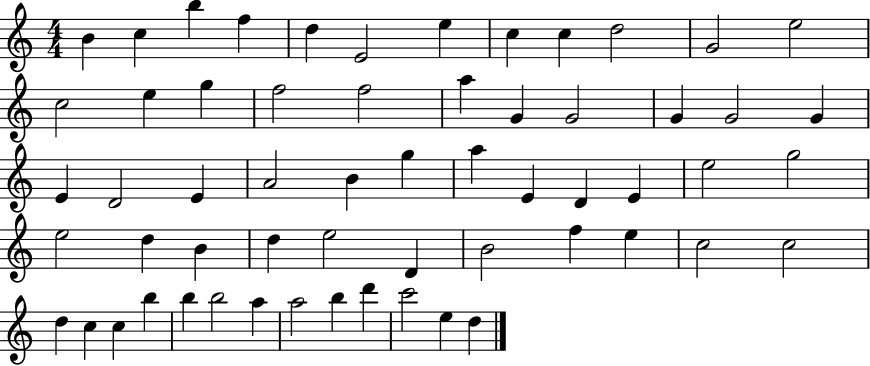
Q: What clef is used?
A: treble